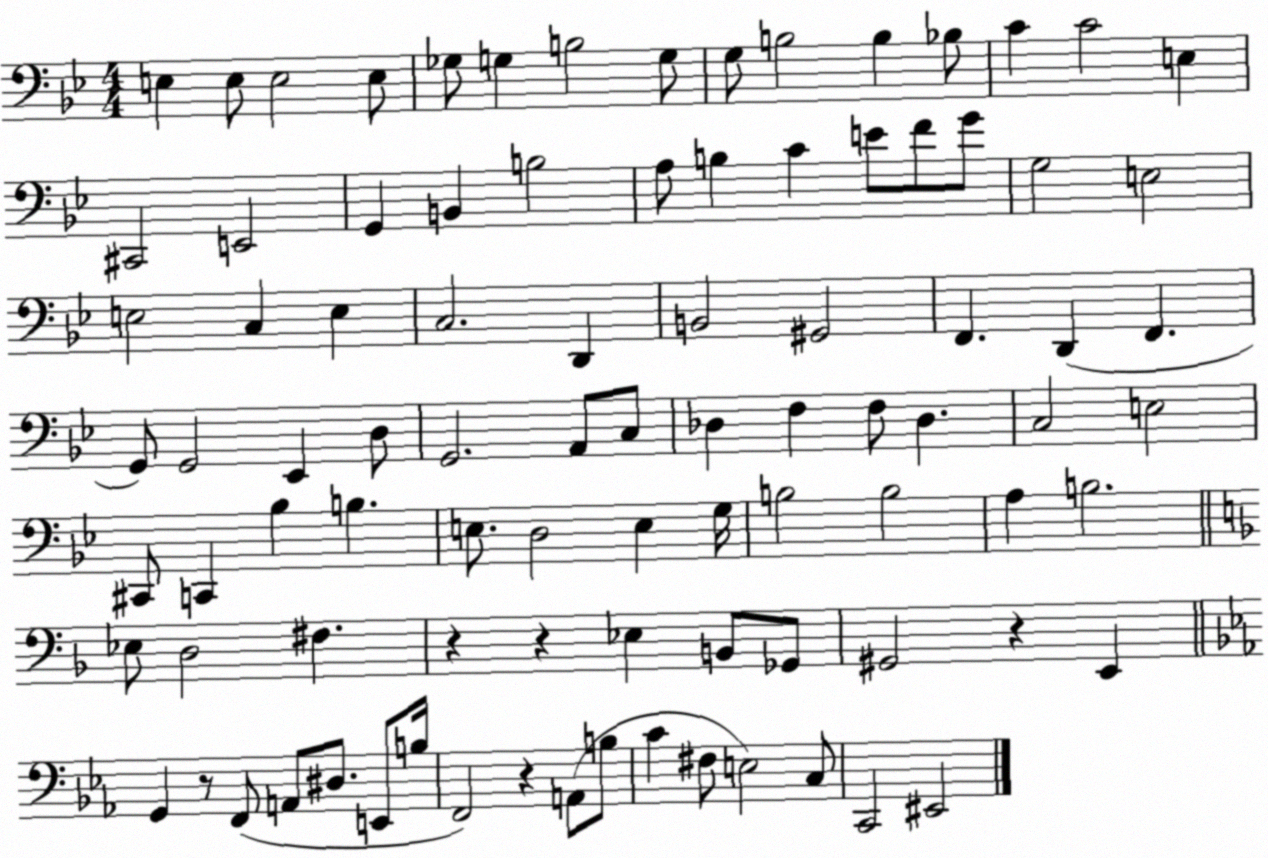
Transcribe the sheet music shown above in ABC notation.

X:1
T:
M:4/4
L:1/8
K:Bb clef=bass
=E,2 =E, =E,4 =E, | _G, =G,2 =B,4 =G, | G, =B,4 =B,2 _B, | C2 C4 =E,2 |
^C,,4 =E,,4 | G,,2 =B,,2 =B,4 | A, =B,2 C2 =E F G | G,4 =E,4 |
=E,4 C,2 =E,2 | C,6 D,,2 | =B,,4 ^G,,4 | F,,3 (D,,2 F,,3 |
G,,) G,,4 E,,2 D, | G,,6 A,, C, | _D,2 F,2 F, _D,3 | C,4 =E,4 |
^C,, =C,,2 B,2 =B,3 | =E,3/2 D,4 =E,2 G,/2 | =B,4 =B,4 | A,2 =B,6 ||
K:F clef=bass
_E, D,4 ^F,3 | z2 z2 _E,2 =B,, _G,, | ^G,,4 z2 E,,2 ||
K:Eb clef=bass
G,,2 z (F,, =A,, ^D,3/2 =E,, =B,/2 | F,,4) z2 (=A,, =B, | C2 ^F, =E,4) C, | C,,4 ^E,,4 |]